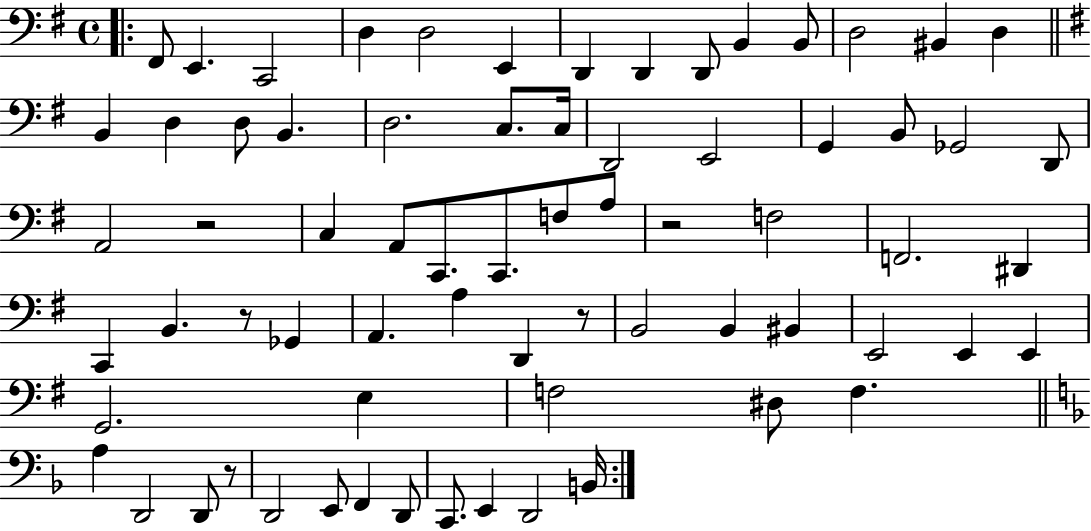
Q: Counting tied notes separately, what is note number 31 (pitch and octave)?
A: C2